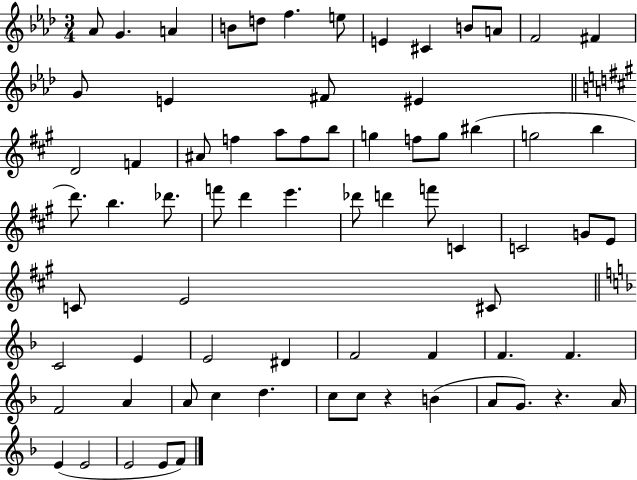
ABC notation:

X:1
T:
M:3/4
L:1/8
K:Ab
A G3 =A2 | =B =d f3 =e | =E2 ^C2 =B =A | F4 ^F2 |
G =E2 ^F ^E2 ||
K:A
D4 =F2 | ^A =f2 =a =f b | =g2 =f =g (^b2 | =g4 b2 |
d'3/2) b3 _d'3/2 | =f' d'2 e'3 | _d' =d'2 =f' =C2 | =C4 =G E |
=C E4 ^C ||
K:F
C4 E2 | E4 ^D2 | F4 F2 | F3 F3 |
F4 A2 | A c2 d3 | c c z2 (=B2 | A G3/2) z3 A/2 |
(E2 E4 | E4 E F) |]